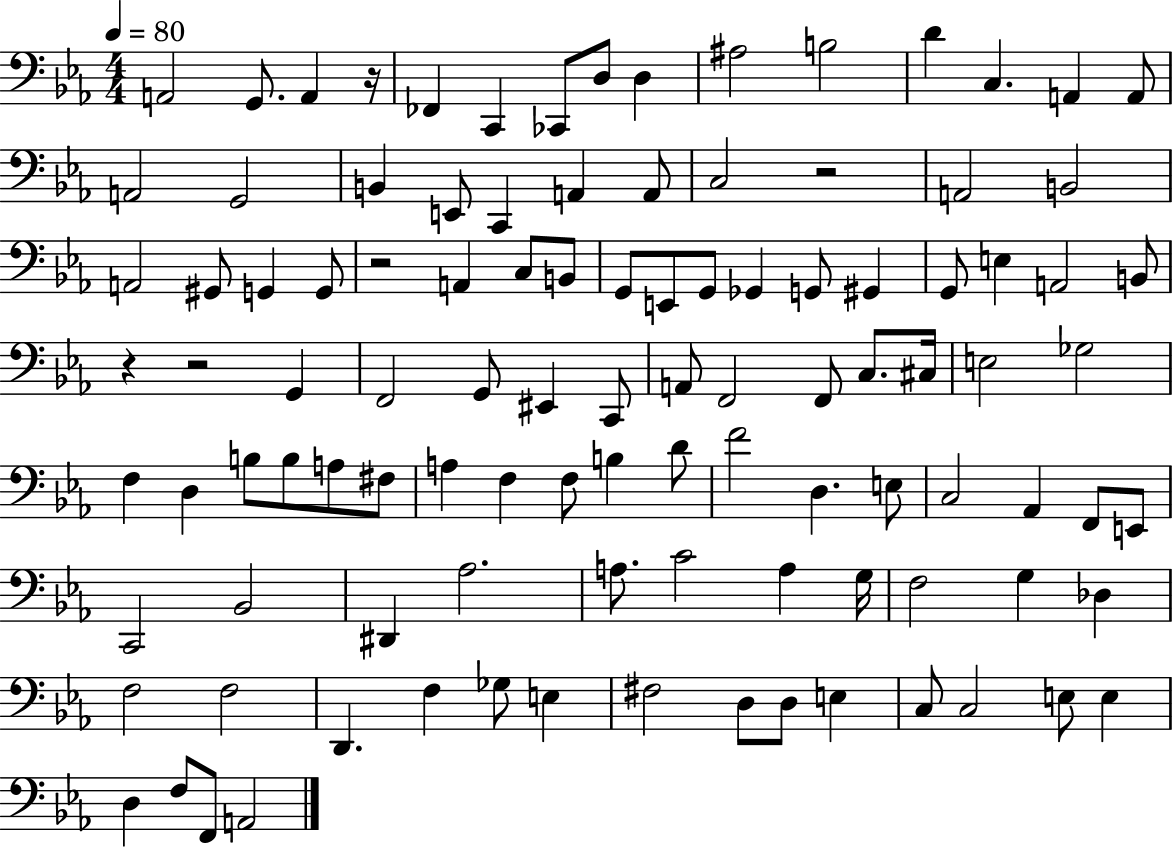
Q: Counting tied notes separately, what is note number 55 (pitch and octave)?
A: D3